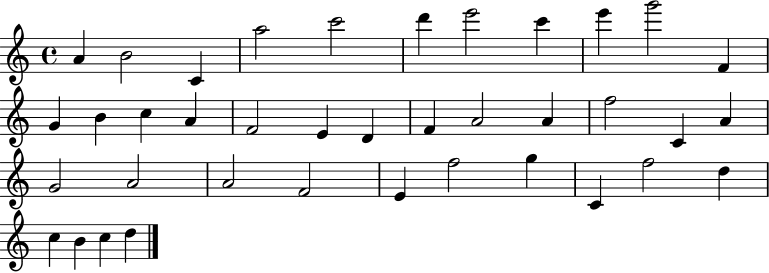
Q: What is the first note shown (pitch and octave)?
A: A4